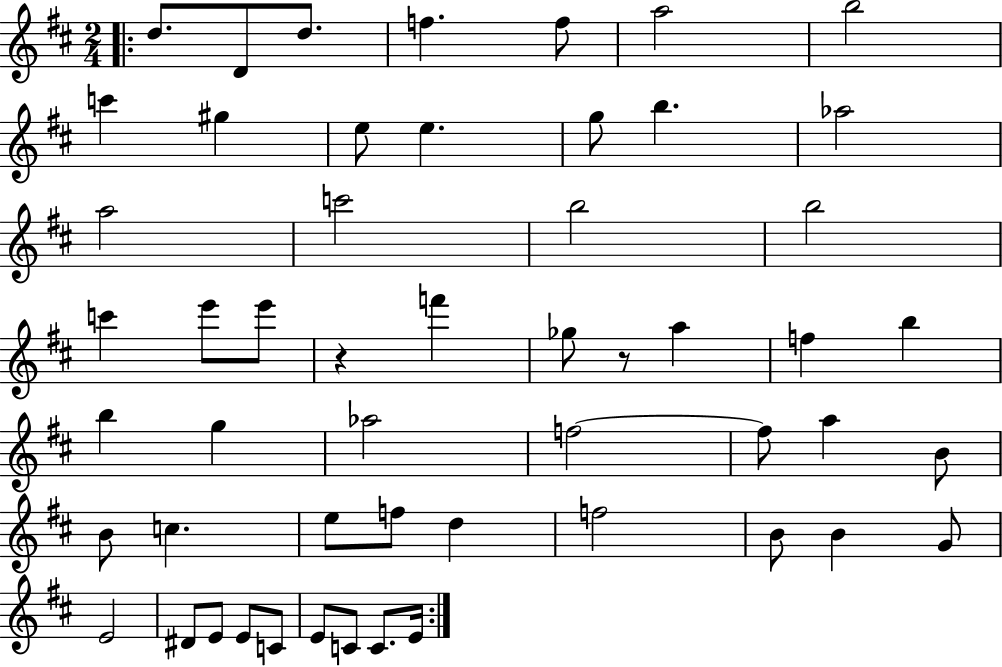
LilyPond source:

{
  \clef treble
  \numericTimeSignature
  \time 2/4
  \key d \major
  \repeat volta 2 { \bar ".|:" d''8. d'8 d''8. | f''4. f''8 | a''2 | b''2 | \break c'''4 gis''4 | e''8 e''4. | g''8 b''4. | aes''2 | \break a''2 | c'''2 | b''2 | b''2 | \break c'''4 e'''8 e'''8 | r4 f'''4 | ges''8 r8 a''4 | f''4 b''4 | \break b''4 g''4 | aes''2 | f''2~ | f''8 a''4 b'8 | \break b'8 c''4. | e''8 f''8 d''4 | f''2 | b'8 b'4 g'8 | \break e'2 | dis'8 e'8 e'8 c'8 | e'8 c'8 c'8. e'16 | }
}